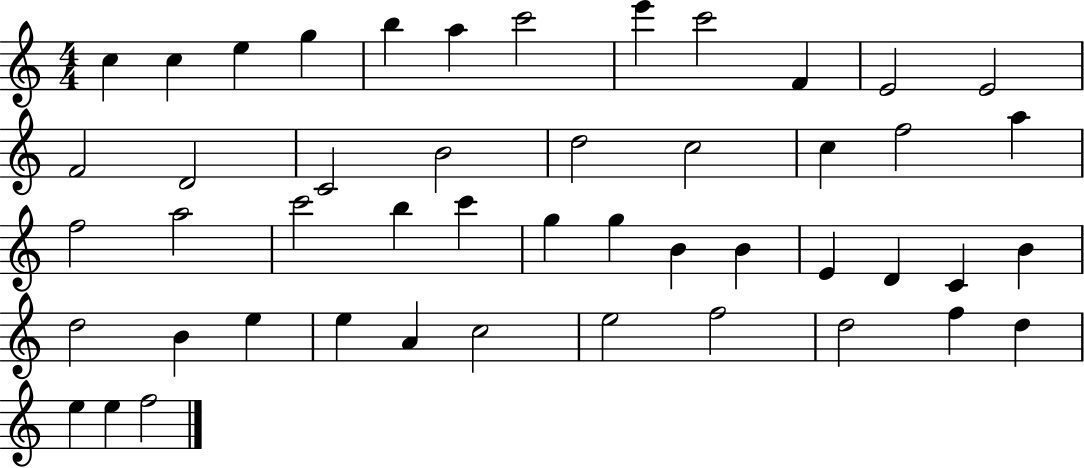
C5/q C5/q E5/q G5/q B5/q A5/q C6/h E6/q C6/h F4/q E4/h E4/h F4/h D4/h C4/h B4/h D5/h C5/h C5/q F5/h A5/q F5/h A5/h C6/h B5/q C6/q G5/q G5/q B4/q B4/q E4/q D4/q C4/q B4/q D5/h B4/q E5/q E5/q A4/q C5/h E5/h F5/h D5/h F5/q D5/q E5/q E5/q F5/h